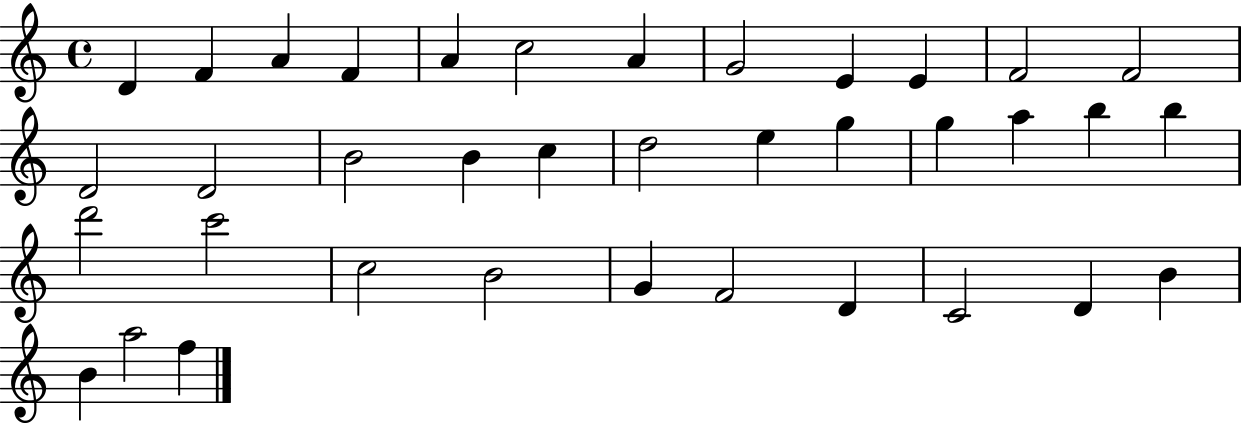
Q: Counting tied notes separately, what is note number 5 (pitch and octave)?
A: A4